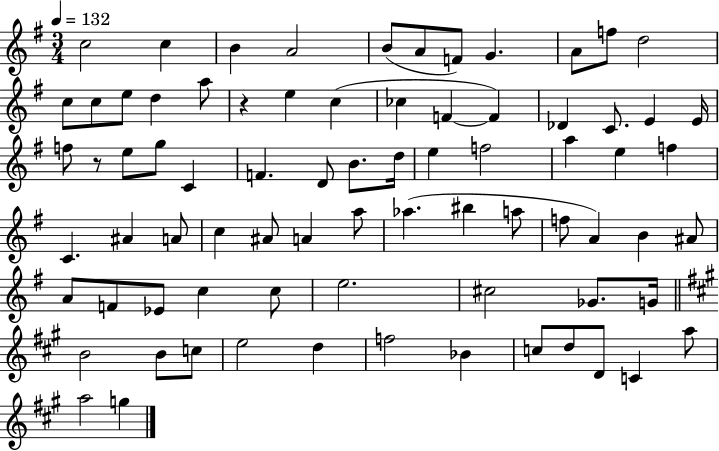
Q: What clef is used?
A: treble